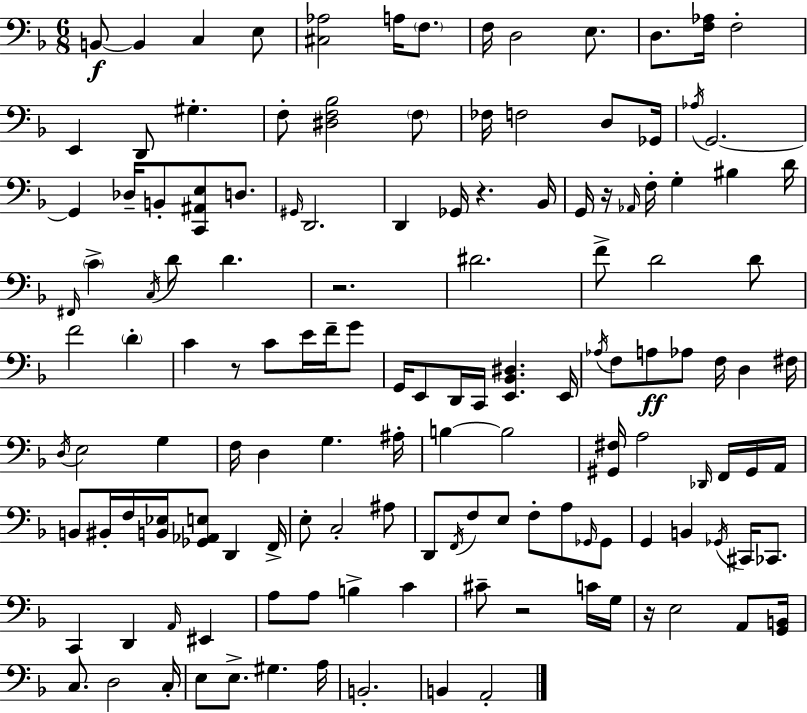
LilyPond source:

{
  \clef bass
  \numericTimeSignature
  \time 6/8
  \key f \major
  b,8~\f b,4 c4 e8 | <cis aes>2 a16 \parenthesize f8. | f16 d2 e8. | d8. <f aes>16 f2-. | \break e,4 d,8 gis4.-. | f8-. <dis f bes>2 \parenthesize f8 | fes16 f2 d8 ges,16 | \acciaccatura { aes16 } g,2.~ | \break g,4 des16-- b,8-. <c, ais, e>8 d8. | \grace { gis,16 } d,2. | d,4 ges,16 r4. bes,16 | g,16 r16 \grace { aes,16 } f16-. g4-. bis4 d'16 | \break \grace { fis,16 } \parenthesize c'4-> \acciaccatura { c16 } d'8 d'4. | r2. | dis'2. | f'8-> d'2 d'8 | \break f'2 \parenthesize d'4-. | c'4 r8 c'8 e'16 f'16-- g'8 | g,16 e,8 d,16 c,16 <e, bes, dis>4. e,16 | \acciaccatura { aes16 } f8 a8\ff aes8 f16 d4 fis16 | \break \acciaccatura { d16 } e2 g4 | f16 d4 g4. ais16-. | b4~ b2 | <gis, fis>16 a2 \grace { des,16 } f,16 gis,16 a,16 | \break b,8 bis,16-. f16 <b, ees>16 <ges, aes, e>8 d,4 f,16-> | e8-. c2-. ais8 | d,8 \acciaccatura { f,16 } f8 e8 f8-. a8 \grace { ges,16 } ges,8 | g,4 b,4 \acciaccatura { ges,16 } cis,16 ces,8. | \break c,4 d,4 \grace { a,16 } eis,4 | a8 a8 b4-> c'4 | cis'8-- r2 c'16 g16 | r16 e2 a,8 <g, b,>16 | \break c8. d2 c16-. | e8 e8.-> gis4. a16 | b,2.-. | b,4 a,2-. | \break \bar "|."
}